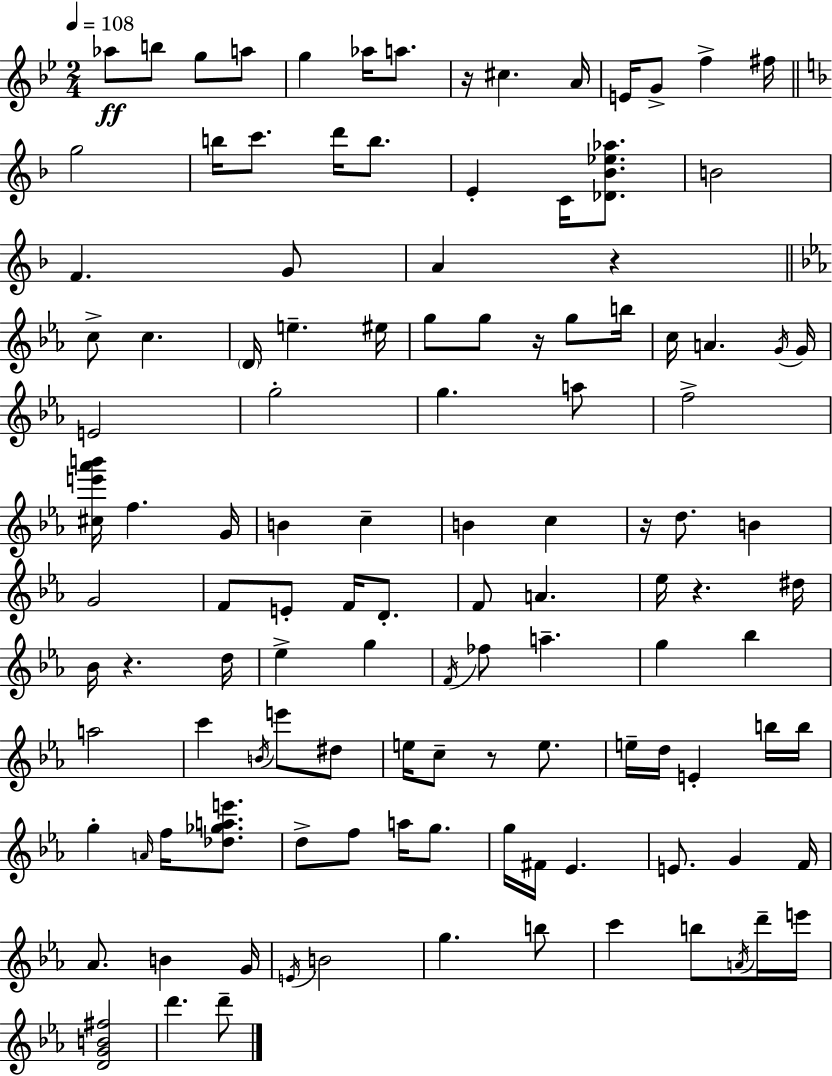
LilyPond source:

{
  \clef treble
  \numericTimeSignature
  \time 2/4
  \key bes \major
  \tempo 4 = 108
  aes''8\ff b''8 g''8 a''8 | g''4 aes''16 a''8. | r16 cis''4. a'16 | e'16 g'8-> f''4-> fis''16 | \break \bar "||" \break \key d \minor g''2 | b''16 c'''8. d'''16 b''8. | e'4-. c'16 <des' bes' ees'' aes''>8. | b'2 | \break f'4. g'8 | a'4 r4 | \bar "||" \break \key ees \major c''8-> c''4. | \parenthesize d'16 e''4.-- eis''16 | g''8 g''8 r16 g''8 b''16 | c''16 a'4. \acciaccatura { g'16 } g'16 | \break e'2 | g''2-. | g''4. a''8 | f''2-> | \break <cis'' e''' aes''' b'''>16 f''4. g'16 | b'4 c''4-- | b'4 c''4 | r16 d''8. b'4 | \break g'2 | f'8 e'8-. f'16 d'8.-. | f'8 a'4. | ees''16 r4. dis''16 | \break bes'16 r4. d''16 | ees''4-> g''4 | \acciaccatura { f'16 } fes''8 a''4.-- | g''4 bes''4 | \break a''2 | c'''4 \acciaccatura { b'16 } e'''8 dis''8 | e''16 c''8-- r8 e''8. | e''16-- d''16 e'4-. b''16 b''16 | \break g''4-. \grace { a'16 } f''16 <des'' ges'' a'' e'''>8. | d''8-> f''8 a''16 g''8. | g''16 fis'16 ees'4. | e'8. g'4 f'16 | \break aes'8. b'4 g'16 | \acciaccatura { e'16 } b'2 | g''4. b''8 | c'''4 b''8 \acciaccatura { a'16 } d'''16-- e'''16 | \break <d' g' b' fis''>2 | d'''4. d'''8-- | \bar "|."
}